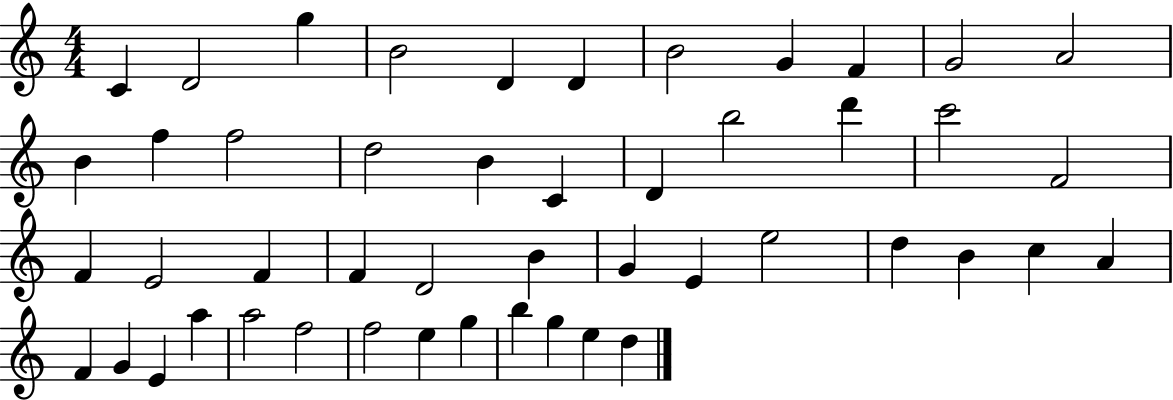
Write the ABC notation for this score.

X:1
T:
M:4/4
L:1/8
K:C
C2 D4 g2 | B4 D2 D2 | B4 G2 F2 | G4 A4 |
B2 f2 f4 | d4 B2 C2 | D2 b4 d'2 | c'4 F4 |
F2 E4 F2 | F2 D4 B2 | G2 E2 e4 | d2 B2 c2 A2 |
F2 G2 E2 a2 | a4 f4 | f4 e2 g2 | b2 g2 e2 d2 |]